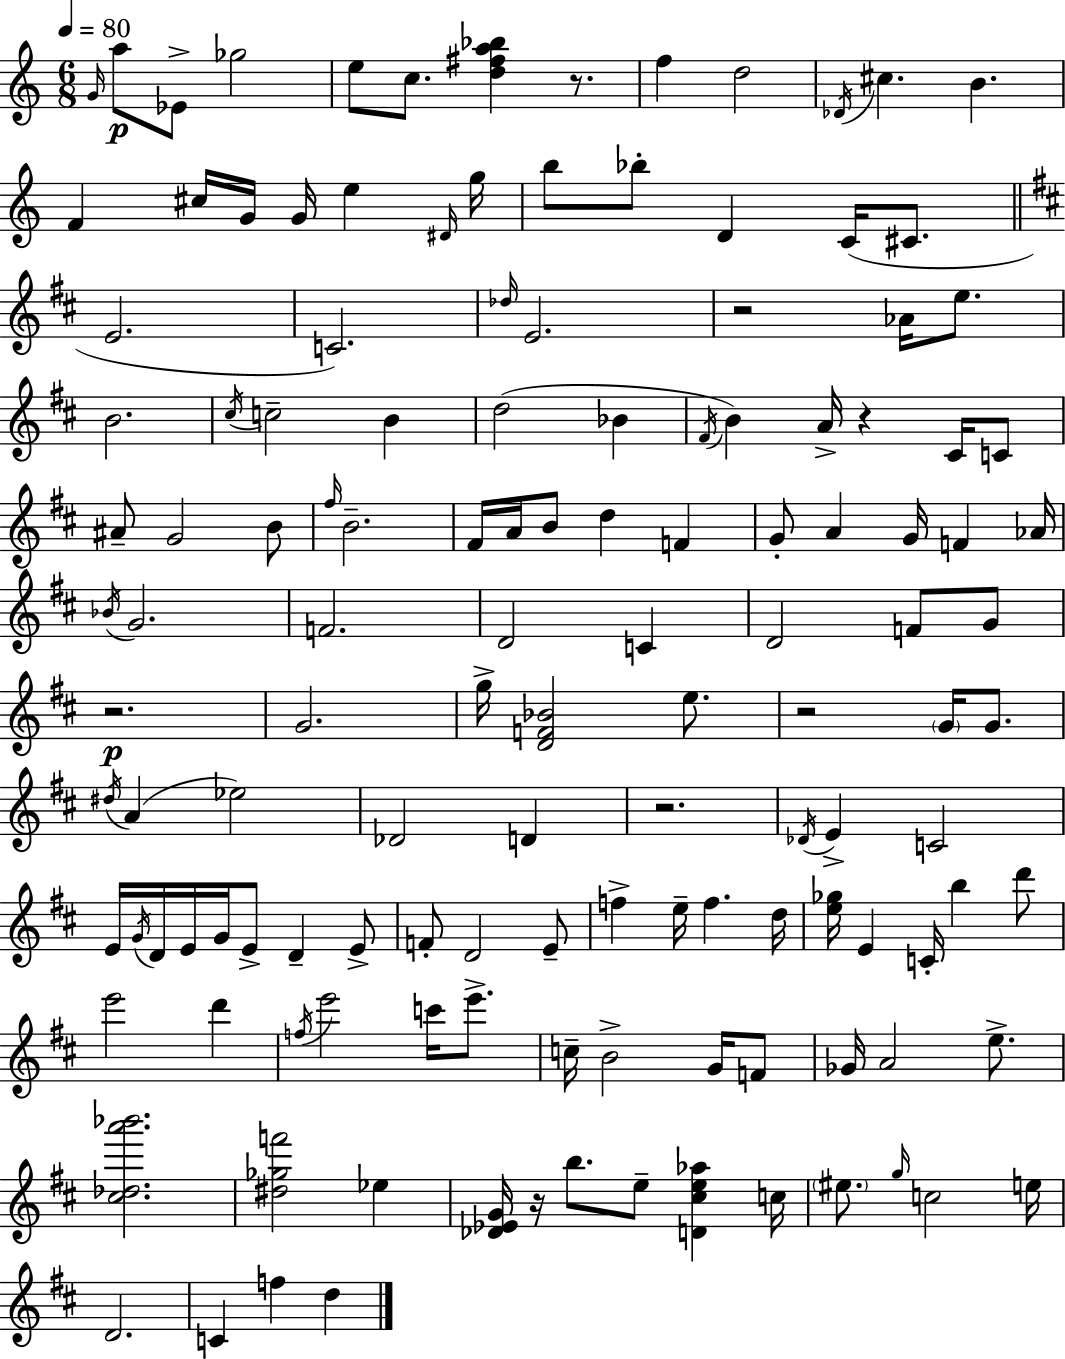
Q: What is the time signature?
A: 6/8